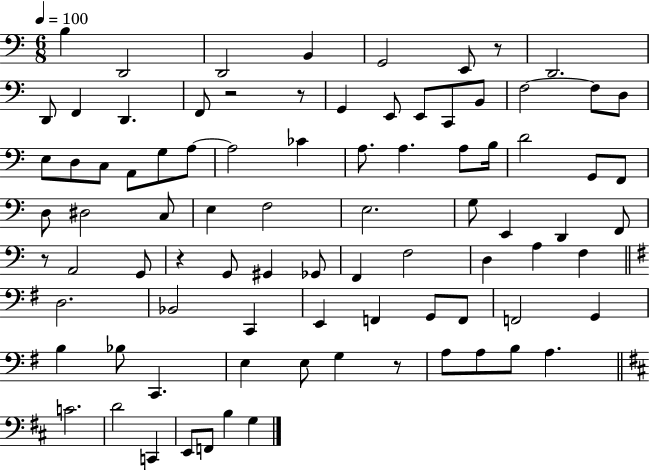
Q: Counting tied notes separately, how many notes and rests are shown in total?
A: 86